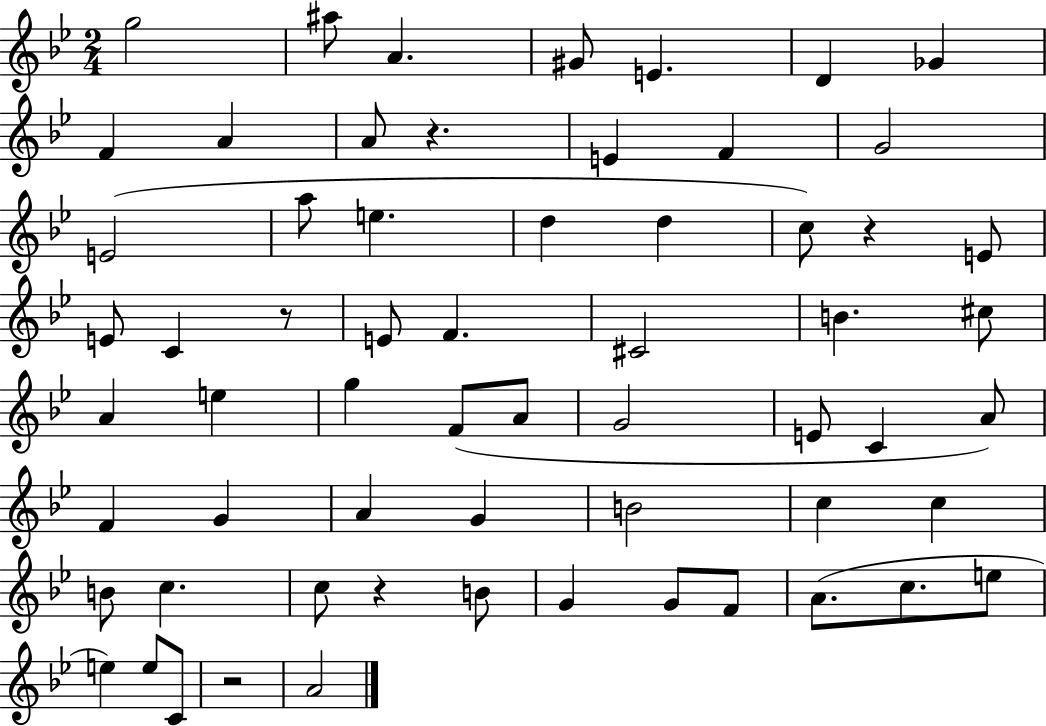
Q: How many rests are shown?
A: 5